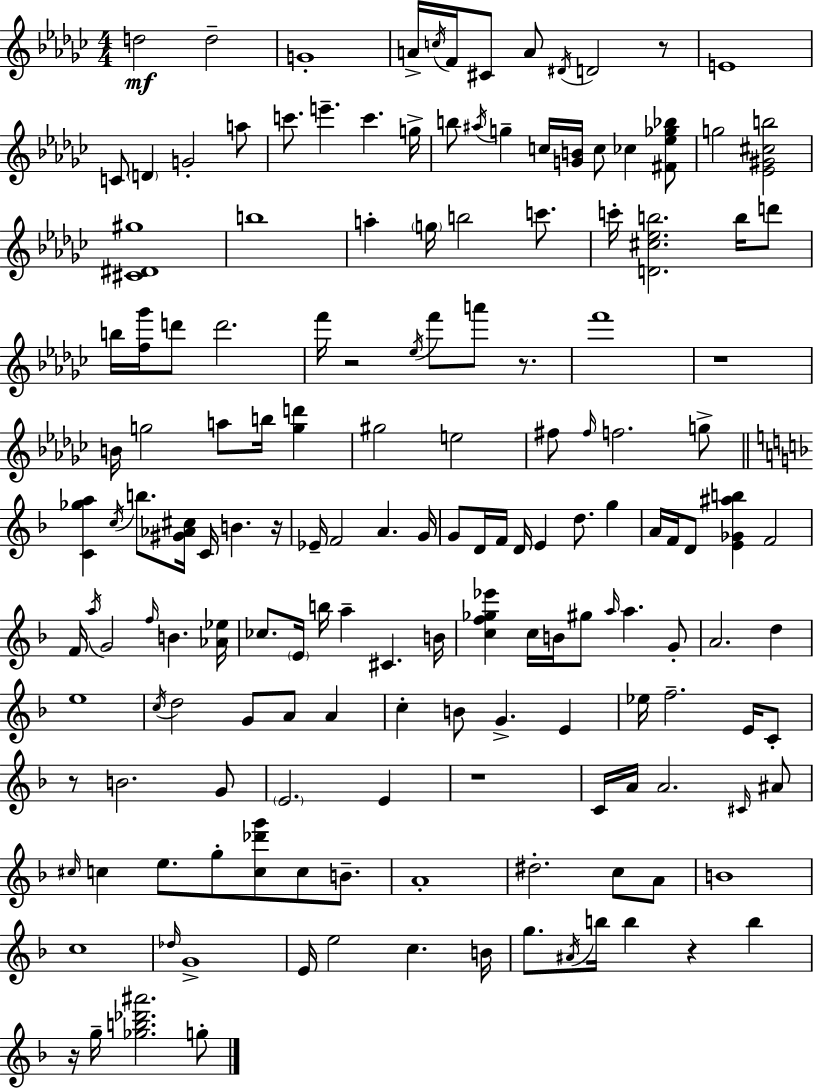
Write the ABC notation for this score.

X:1
T:
M:4/4
L:1/8
K:Ebm
!mf!=d4 !tenuto!=d4 | .=G8 | !accent!=A/2 {/=c/2} F/2 ^C =A {/^D/2} =D4 z | =E8 |
=C =D2 .=G4 =a | =c'3/2 !tenuto!=e'3 =c'3 !accent!=g/2 | =b {/^a/2} !tenuto!=g2 =c/2 [=G=B]/2 =c _c2 [^Fe_g_b] | =g4 [E^G^c=b]4 |
[^C^D^g]8 | =b8 | .=a2 =g/2 =b4 =c'3/2 | .=c'/2 [=D^ce=b]6 =b/2 =d' |
=b/2 [fg']/2 =d' =d'6 | f'/2 z4 {/e/2} f' =a' z3/2 | f'8 | z8 |
=B/2 =g4 =a =b/2 [=g=d']2 | ^g4 =e4 | ^f {^f/2} =f6 !accent!=g ||
K:F
[C_ga]2 {/c/2} =b3/2 [^G_A^c]/2 =C/2 =B3 z/2 | !tenuto!_E/2 F4 A3 G/2 | G D/2 F/2 D/2 E2 d3/2 g2 | A/2 F/2 D [E_G^a=b]2 F4 |
F/2 {/a/2} G4 {f/2} =B3 [_A_e]/2 | _c3/2 E/2 =b/2 !tenuto!a2 ^C3 =B/2 | [cf_g_e']2 c/2 =B/2 ^g {a/2} a3 .=G | A6 d2 |
e8 | {/c/2} d4 G A A2 | .c2 =B !accent!G3 E2 | _e/2 !tenuto!f6 =E/2 .C |
z =B6 G | E6 E2 | z8 | C/2 A/2 A6 {^C/2} ^A |
{^c/2} =c2 e3/2 .g [=c_d'g'] =c !tenuto!=B3/2 | .A8 | .^d6 c A | =B8 |
c8 | {_d/2} !accent!G8 | E/2 e4 c3 =B/2 | g3/2 {/^A/2} =b/2 =b2 z2 =b2 |
z/2 !tenuto!g/2 [_g=b_d'^a']6 .=g |]